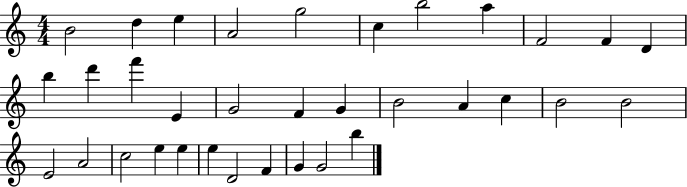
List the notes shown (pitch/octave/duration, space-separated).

B4/h D5/q E5/q A4/h G5/h C5/q B5/h A5/q F4/h F4/q D4/q B5/q D6/q F6/q E4/q G4/h F4/q G4/q B4/h A4/q C5/q B4/h B4/h E4/h A4/h C5/h E5/q E5/q E5/q D4/h F4/q G4/q G4/h B5/q